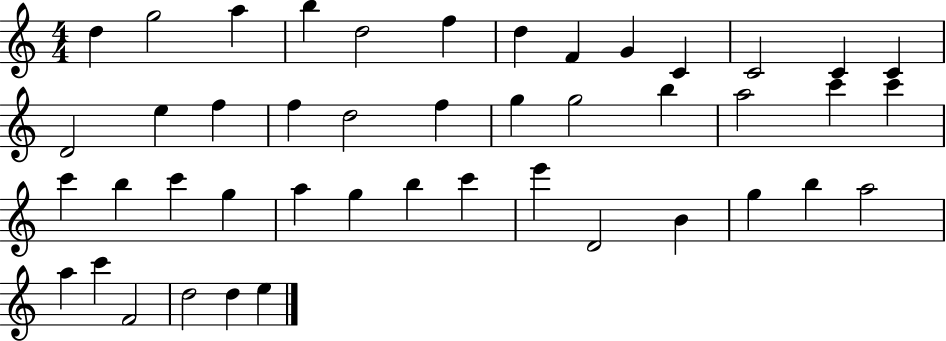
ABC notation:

X:1
T:
M:4/4
L:1/8
K:C
d2 g4 a2 | b2 d4 f2 | d2 F2 G2 C2 | C4 C2 C2 |
D4 e2 f2 | f2 d4 f2 | g2 g4 b2 | a4 c'2 c'2 |
c'2 b2 c'2 g2 | a2 g2 b2 c'2 | e'2 D4 B2 | g2 b2 a4 |
a2 c'2 F4 | d4 d2 e2 |]